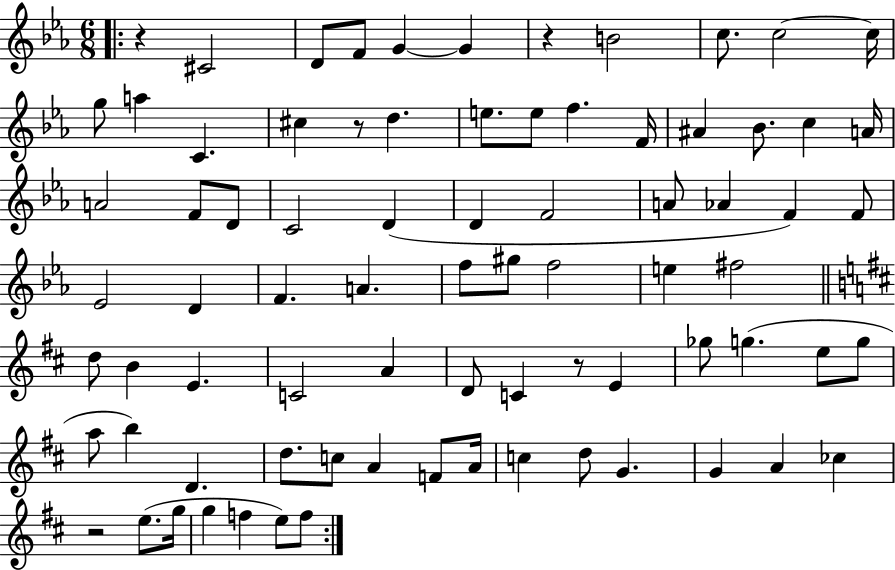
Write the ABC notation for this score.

X:1
T:
M:6/8
L:1/8
K:Eb
|: z2 ^C4 | D F G2- G2 | z2 =B4 | c3/2 c4- c/2 |
g =a2 C3 | ^c2 z d3 | =e3/2 =e f3 F/2 | ^A2 B3/2 c2 =A/2 |
=A4 F D | C4 (D2 | D2 F4 | =A _A2 F2) F |
E4 D2 | F3 =A3 | f ^g f4 | =e2 ^f4 ||
K:D
d B2 E3 | =C4 A2 | D =C2 z E2 | _g (=g3 e =g |
a b2) D3 | d3/2 =c A2 =F A/2 | =c2 d G3 | G2 A2 _c2 |
z4 (e3/2 g/2 | g2 =f2 e) =f :|